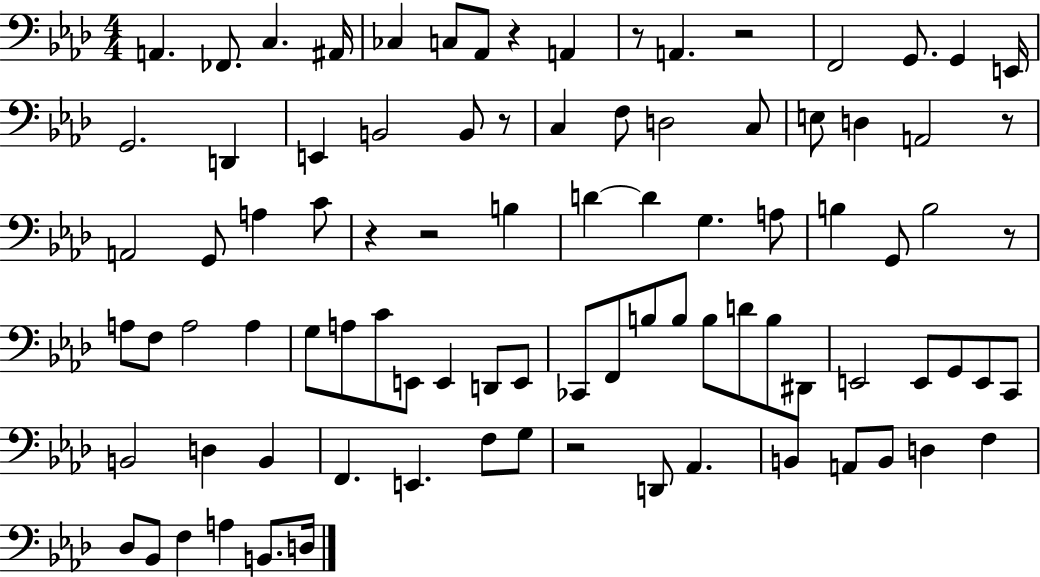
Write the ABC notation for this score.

X:1
T:
M:4/4
L:1/8
K:Ab clef=bass
=A,,3 _F,,3/2 C,3 ^A,,/2 | _C,2 =C, A,, z2 =A,,2 | z =A,,3 z4 | F,,4 G,,3/2 G,,2 =E,,/2 |
G,,6 =D,,2 | =E,,2 =B,,4 =B,, z | C,2 F, =D,4 C, | =E, =D,2 =A,,4 z |
=A,,4 G,, =A,2 C | z2 z4 =B,2 | =D2- =D2 G,3 =A, | =B,2 G,, =B,4 z |
=A, F, =A,4 =A,2 | G, =A, C =E,, =E,,2 =D,, =E,, | _C,, F,, =B, =B, =B, =D =B, ^D,, | =E,,4 =E,, G,, =E,, C,, |
=B,,4 =D,2 =B,,2 | F,,3 =E,,3 F, G, | z4 =D,, A,,3 | =B,,2 =A,, =B,, =D,2 F,2 |
D, B,, F,2 =A,2 =B,,3/2 =D,/2 |]